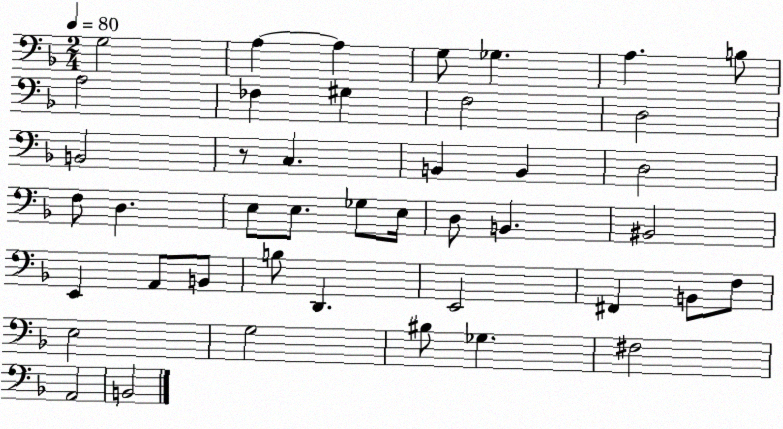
X:1
T:
M:2/4
L:1/8
Q:1/4=80
K:F clef=bass
G,4 | A,2- A,2 | G, _G,3 | A,3 =B, |
A,4 | _F,2 ^G,2 | F,4 | D,4 |
=B,,4 | z C,3 | =B,,2 =B,,2 | D,4 |
F, D,3 | E, E,3/2 _G, E,/2 | D, =B,,3 | ^B,,4 |
E,,2 A,, =B,, | =B, D,,3 | E,,4 | ^F,,2 =B,, =F, |
E,4 | G,4 | ^B, _G,3 | ^F,4 |
A,,4 | =B,,4 |]